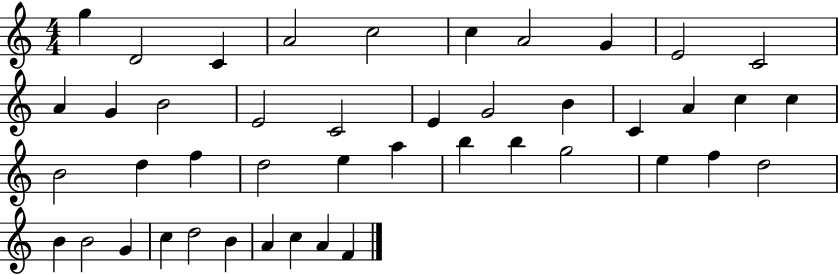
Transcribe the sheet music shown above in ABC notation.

X:1
T:
M:4/4
L:1/8
K:C
g2 D4 C2 | A4 c4 | c2 A4 G2 | E4 C4 |
A2 G2 B4 | E4 C4 | E2 G4 B2 | C2 A2 c2 c2 |
B4 d2 f2 | d4 e2 a2 | b2 b2 g4 | e2 f2 d4 |
B2 B4 G2 | c2 d4 B2 | A2 c2 A2 F2 |]